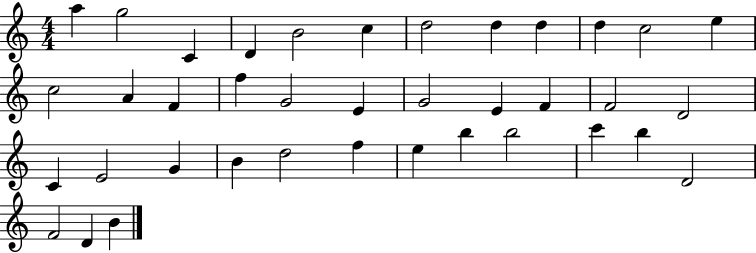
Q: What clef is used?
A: treble